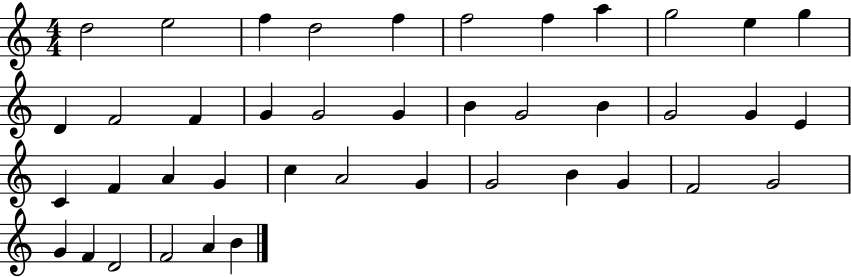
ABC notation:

X:1
T:
M:4/4
L:1/8
K:C
d4 e4 | f2 d4 f2 | f4 f2 a2 | g4 e2 g2 |
D2 F4 F2 | G2 G4 G2 | B2 G4 B2 | G4 G2 E2 |
C2 F2 A2 G2 | c2 A4 G2 | G4 B2 G2 | F4 G4 |
G2 F2 D4 | F4 A2 B2 |]